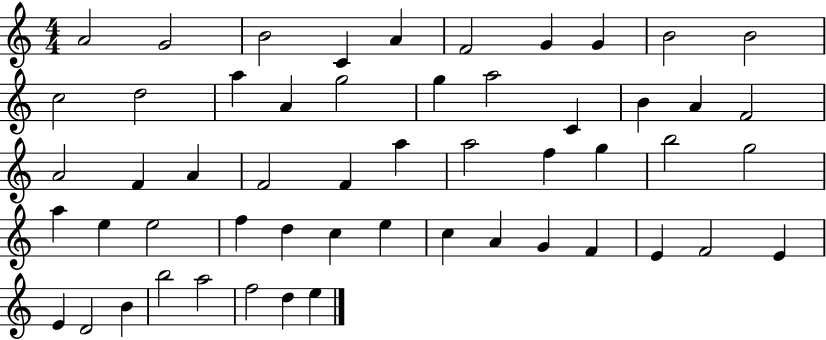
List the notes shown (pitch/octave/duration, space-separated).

A4/h G4/h B4/h C4/q A4/q F4/h G4/q G4/q B4/h B4/h C5/h D5/h A5/q A4/q G5/h G5/q A5/h C4/q B4/q A4/q F4/h A4/h F4/q A4/q F4/h F4/q A5/q A5/h F5/q G5/q B5/h G5/h A5/q E5/q E5/h F5/q D5/q C5/q E5/q C5/q A4/q G4/q F4/q E4/q F4/h E4/q E4/q D4/h B4/q B5/h A5/h F5/h D5/q E5/q